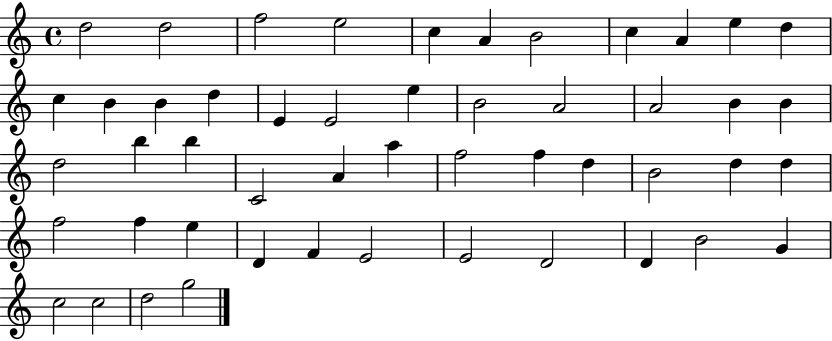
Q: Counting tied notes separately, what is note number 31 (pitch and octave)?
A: F5